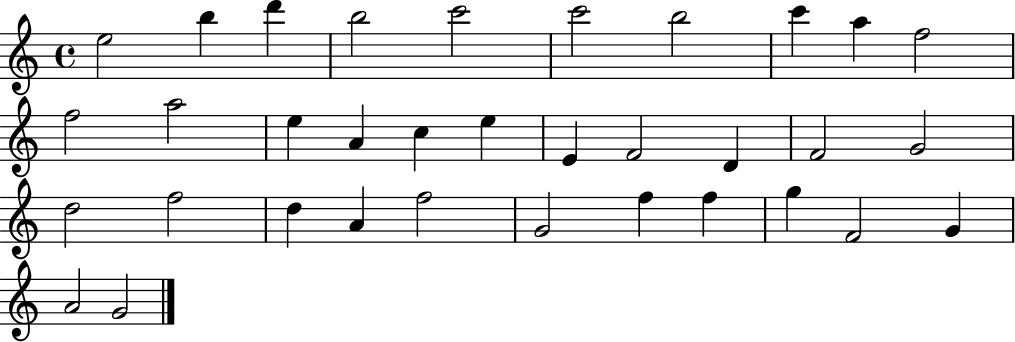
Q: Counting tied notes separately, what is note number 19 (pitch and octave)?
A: D4